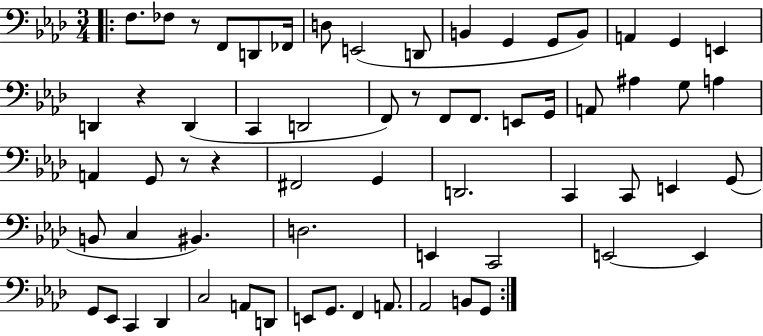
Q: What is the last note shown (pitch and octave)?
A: G2